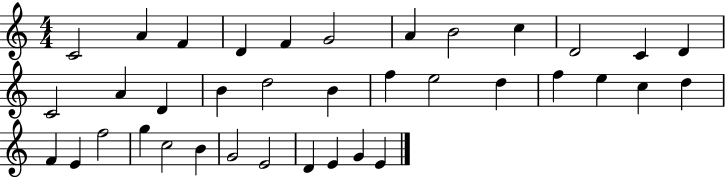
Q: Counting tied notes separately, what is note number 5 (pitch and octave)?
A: F4